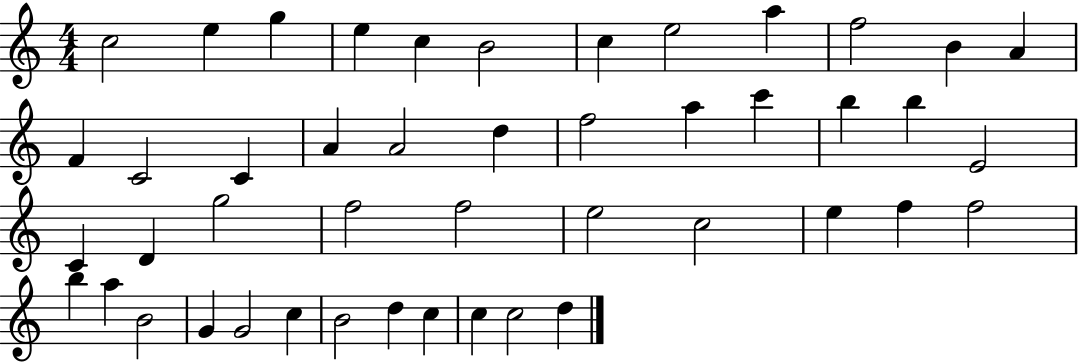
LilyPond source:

{
  \clef treble
  \numericTimeSignature
  \time 4/4
  \key c \major
  c''2 e''4 g''4 | e''4 c''4 b'2 | c''4 e''2 a''4 | f''2 b'4 a'4 | \break f'4 c'2 c'4 | a'4 a'2 d''4 | f''2 a''4 c'''4 | b''4 b''4 e'2 | \break c'4 d'4 g''2 | f''2 f''2 | e''2 c''2 | e''4 f''4 f''2 | \break b''4 a''4 b'2 | g'4 g'2 c''4 | b'2 d''4 c''4 | c''4 c''2 d''4 | \break \bar "|."
}